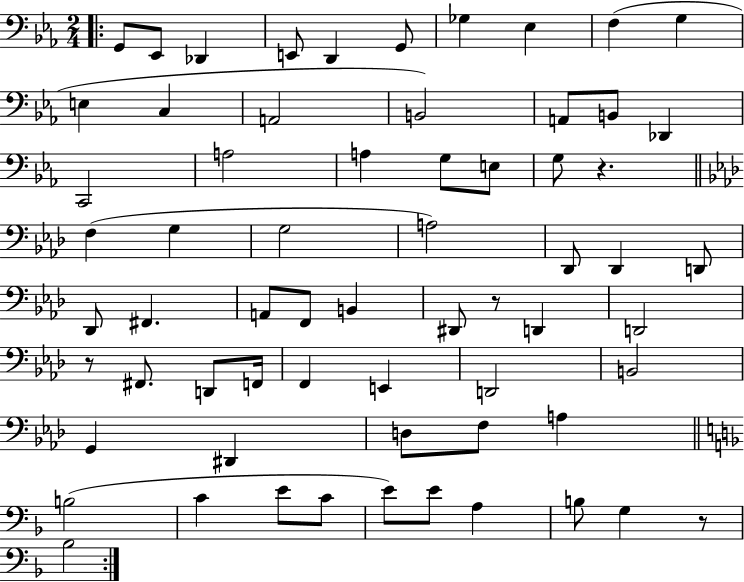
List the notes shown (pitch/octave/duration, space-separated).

G2/e Eb2/e Db2/q E2/e D2/q G2/e Gb3/q Eb3/q F3/q G3/q E3/q C3/q A2/h B2/h A2/e B2/e Db2/q C2/h A3/h A3/q G3/e E3/e G3/e R/q. F3/q G3/q G3/h A3/h Db2/e Db2/q D2/e Db2/e F#2/q. A2/e F2/e B2/q D#2/e R/e D2/q D2/h R/e F#2/e. D2/e F2/s F2/q E2/q D2/h B2/h G2/q D#2/q D3/e F3/e A3/q B3/h C4/q E4/e C4/e E4/e E4/e A3/q B3/e G3/q R/e Bb3/h